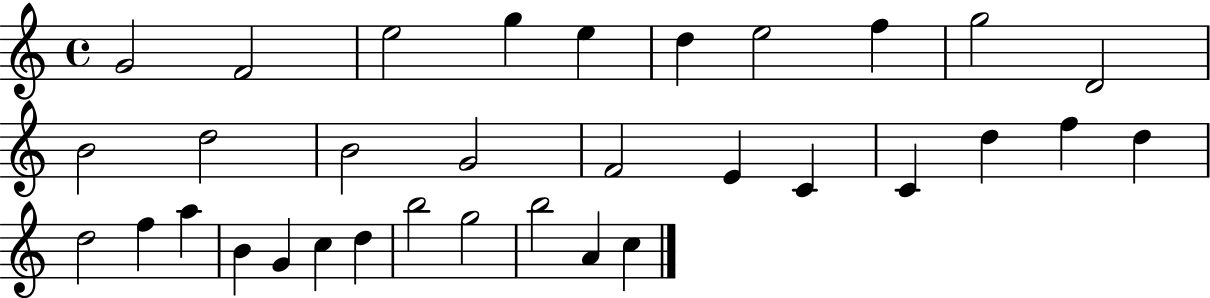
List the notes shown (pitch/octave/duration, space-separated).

G4/h F4/h E5/h G5/q E5/q D5/q E5/h F5/q G5/h D4/h B4/h D5/h B4/h G4/h F4/h E4/q C4/q C4/q D5/q F5/q D5/q D5/h F5/q A5/q B4/q G4/q C5/q D5/q B5/h G5/h B5/h A4/q C5/q